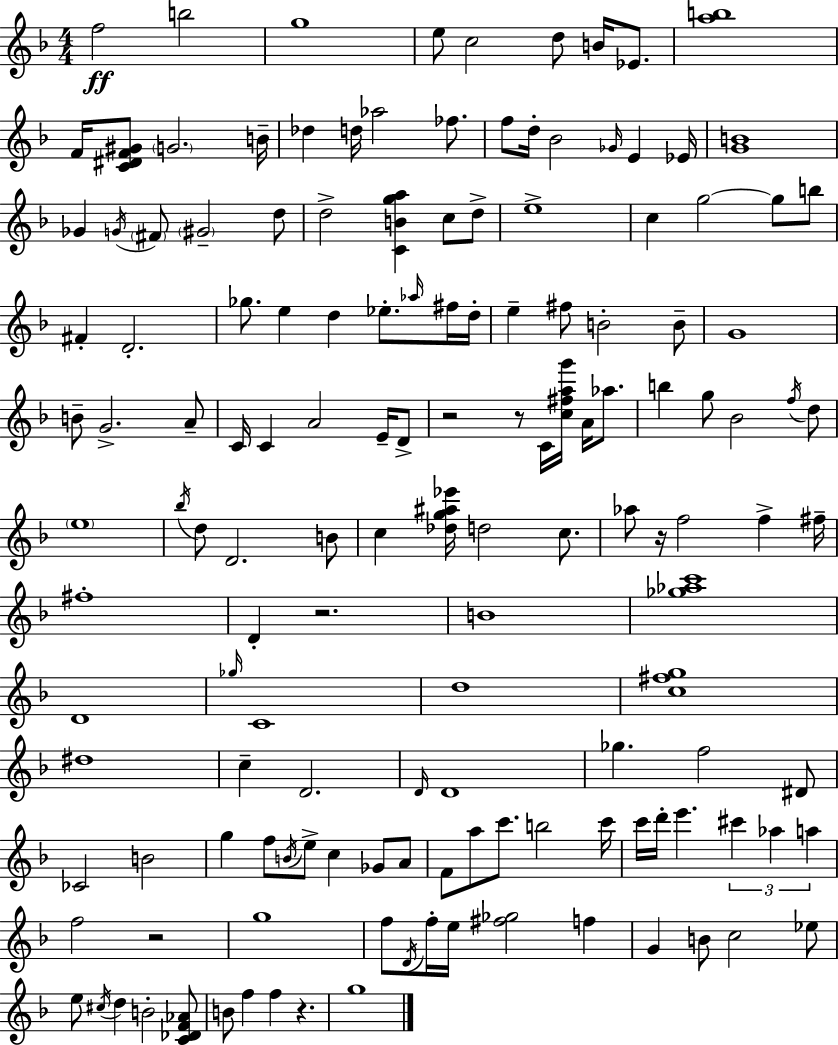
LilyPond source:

{
  \clef treble
  \numericTimeSignature
  \time 4/4
  \key f \major
  f''2\ff b''2 | g''1 | e''8 c''2 d''8 b'16 ees'8. | <a'' b''>1 | \break f'16 <c' dis' f' gis'>8 \parenthesize g'2. b'16-- | des''4 d''16 aes''2 fes''8. | f''8 d''16-. bes'2 \grace { ges'16 } e'4 ees'16 | <g' b'>1 | \break ges'4 \acciaccatura { g'16 } \parenthesize fis'8 \parenthesize gis'2-- d''8 | d''2-> <c' b' g'' a''>4 c''8 d''8-> | e''1-> | c''4 g''2~ g''8 b''8 | \break fis'4-. d'2.-. | ges''8. e''4 d''4 ees''8.-. \grace { aes''16 } fis''16 d''16-. | e''4-- fis''8 b'2-. b'8-- | g'1 | \break b'8-- g'2.-> a'8-- | c'16 c'4 a'2 e'16-- d'8-> | r2 r8 c'16 <c'' fis'' a'' g'''>16 a'16 aes''8. | b''4 g''8 bes'2 \acciaccatura { f''16 } d''8 | \break \parenthesize e''1 | \acciaccatura { bes''16 } d''8 d'2. b'8 | c''4 <des'' g'' ais'' ees'''>16 d''2 c''8. | aes''8 r16 f''2 f''4-> fis''16-- | \break fis''1-. | d'4-. r2. | b'1 | <ges'' aes'' c'''>1 | \break d'1 | \grace { ges''16 } c'1 | d''1 | <c'' fis'' g''>1 | \break dis''1 | c''4-- d'2. | \grace { d'16 } d'1 | ges''4. f''2 dis'8 | \break ces'2 b'2 | g''4 f''8 \acciaccatura { b'16 } e''8-> c''4 ges'8 a'8 | f'8 a''8 c'''8. b''2 c'''16 | c'''16 d'''16-. e'''4. \tuplet 3/2 { cis'''4 aes''4 a''4 } | \break f''2 r2 | g''1 | f''8 \acciaccatura { d'16 } f''16-. e''16 <fis'' ges''>2 f''4 | g'4 b'8 c''2 ees''8 | \break e''8 \acciaccatura { cis''16 } d''4 b'2-. <c' des' f' aes'>8 | b'8 f''4 f''4 r4. | g''1 | \bar "|."
}